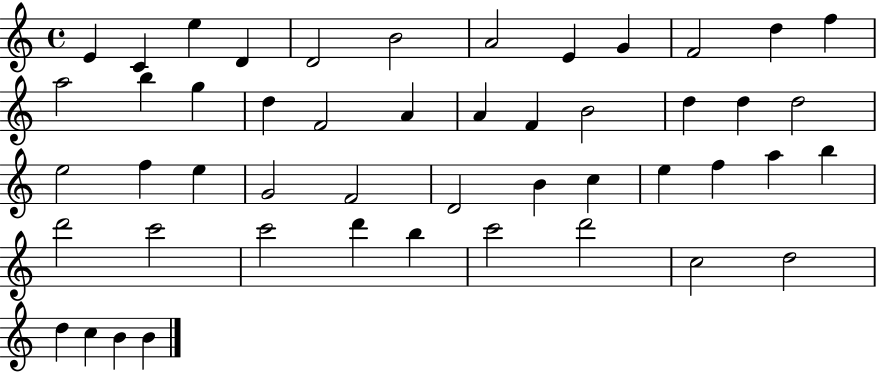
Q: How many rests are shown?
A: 0